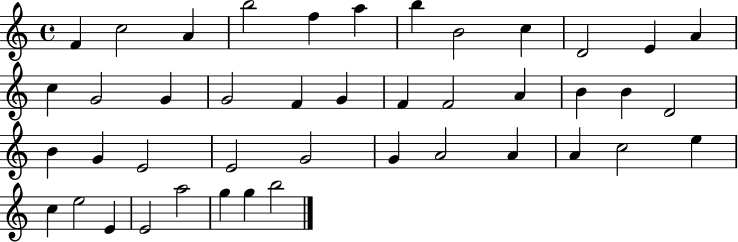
{
  \clef treble
  \time 4/4
  \defaultTimeSignature
  \key c \major
  f'4 c''2 a'4 | b''2 f''4 a''4 | b''4 b'2 c''4 | d'2 e'4 a'4 | \break c''4 g'2 g'4 | g'2 f'4 g'4 | f'4 f'2 a'4 | b'4 b'4 d'2 | \break b'4 g'4 e'2 | e'2 g'2 | g'4 a'2 a'4 | a'4 c''2 e''4 | \break c''4 e''2 e'4 | e'2 a''2 | g''4 g''4 b''2 | \bar "|."
}